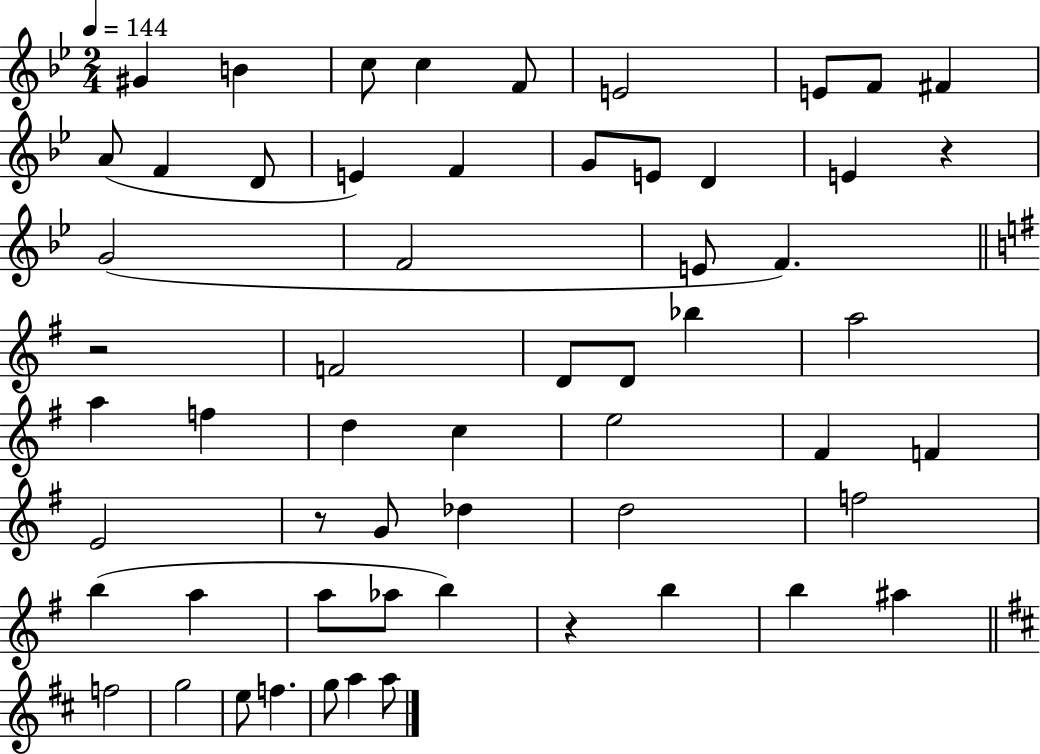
X:1
T:
M:2/4
L:1/8
Q:1/4=144
K:Bb
^G2 =B2 | c c2 F | =E4 | =E F ^F2 |
(A F2 D | =E2) F2 | G =E D2 | =E2 z2 |
(G4 | F4 | =E F3) ||
K:G
z4 | =F4 | D D _b2 | a4 |
a2 =f2 | d2 c2 | e4 | F2 =F2 |
E4 | z G _d2 | d4 | =f4 |
(b2 a2 | a _a b2) | z2 b2 | b2 ^a2 ||
K:D
=f4 | g4 | e =f3 | g a2 a |]